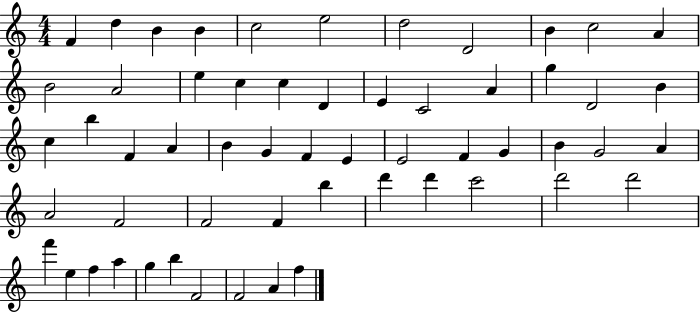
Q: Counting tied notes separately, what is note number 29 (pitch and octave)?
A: G4